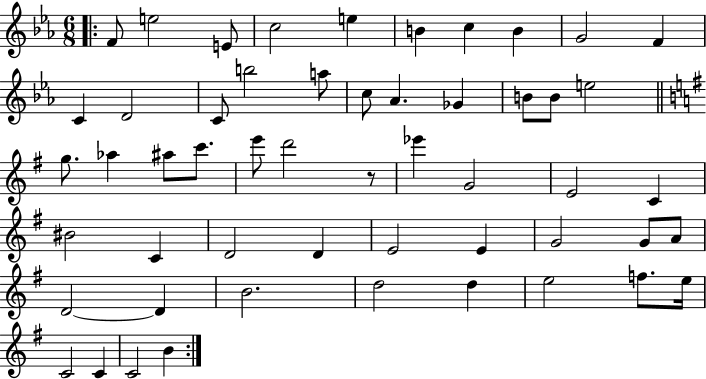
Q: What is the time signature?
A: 6/8